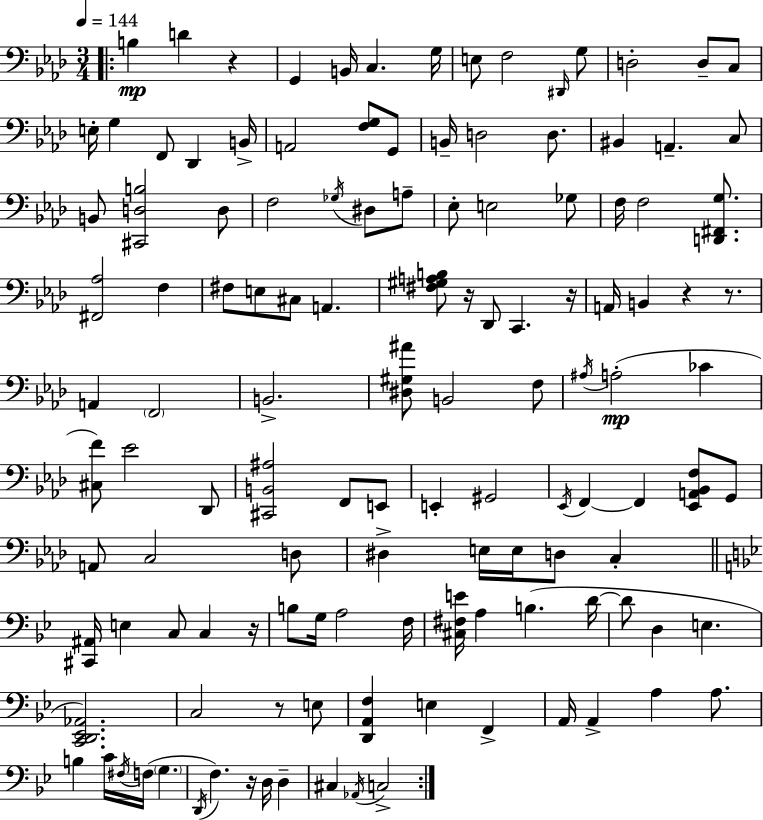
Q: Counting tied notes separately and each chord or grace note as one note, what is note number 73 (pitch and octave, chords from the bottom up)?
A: G2